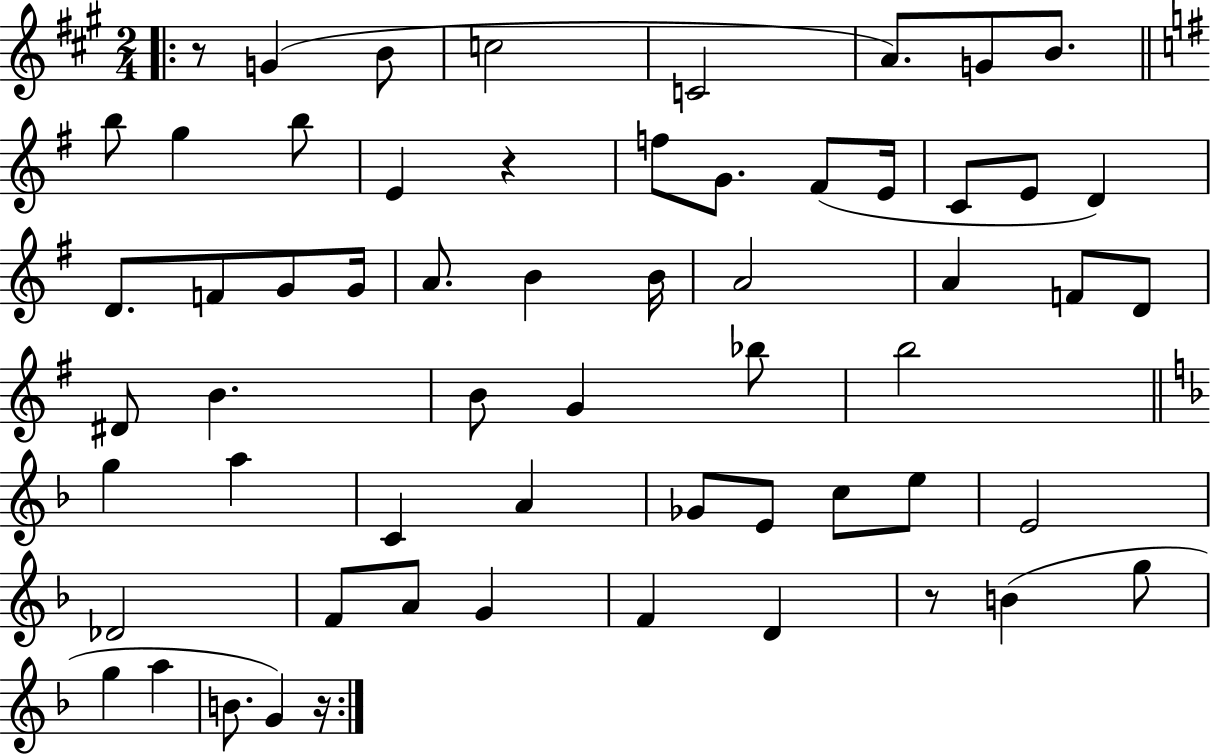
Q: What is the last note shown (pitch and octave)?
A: G4